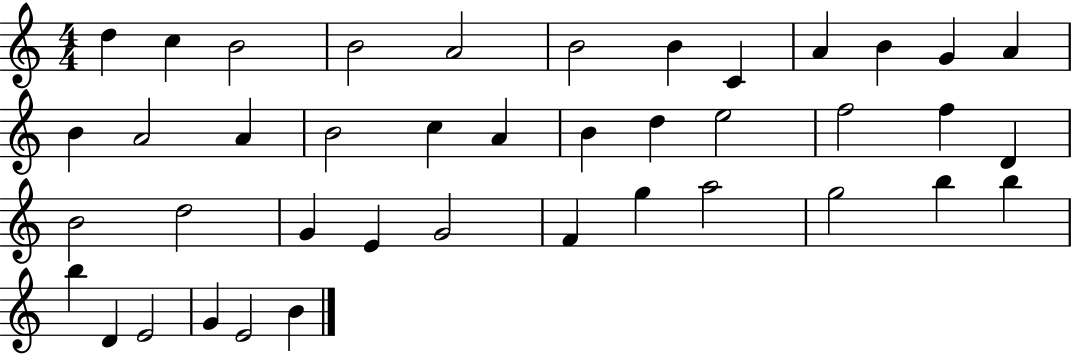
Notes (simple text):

D5/q C5/q B4/h B4/h A4/h B4/h B4/q C4/q A4/q B4/q G4/q A4/q B4/q A4/h A4/q B4/h C5/q A4/q B4/q D5/q E5/h F5/h F5/q D4/q B4/h D5/h G4/q E4/q G4/h F4/q G5/q A5/h G5/h B5/q B5/q B5/q D4/q E4/h G4/q E4/h B4/q